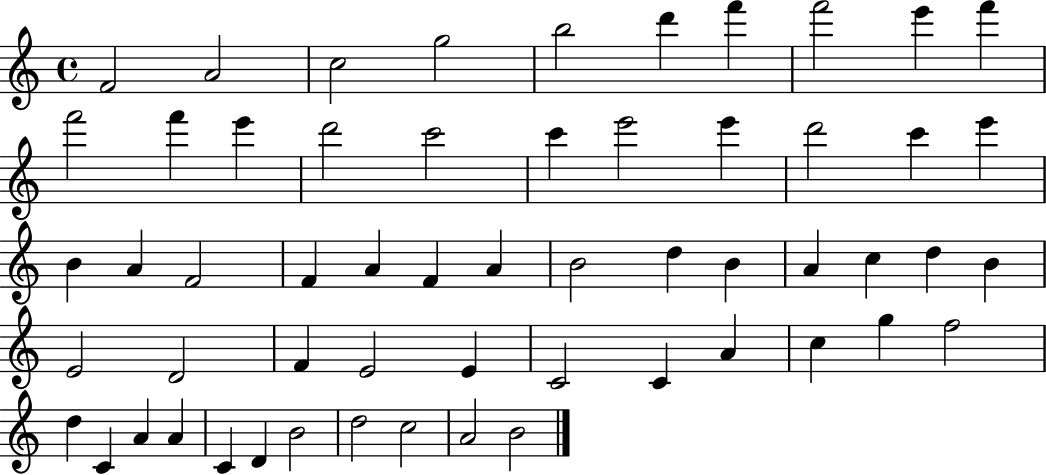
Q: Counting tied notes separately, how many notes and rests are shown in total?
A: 57